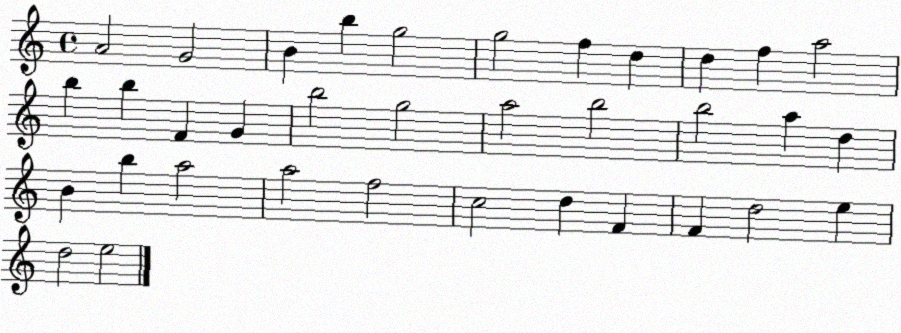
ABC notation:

X:1
T:
M:C
L:1/8
K:C
A4 G4 | B2 b2 g4 | g4 f2 d2 | d2 f2 a4 |
b2 b2 F2 G2 | b4 g4 | a4 b4 | b4 a2 d2 |
B2 b2 a4 | a4 f4 | c4 d2 F2 | F2 d4 e2 |
d4 e4 |]